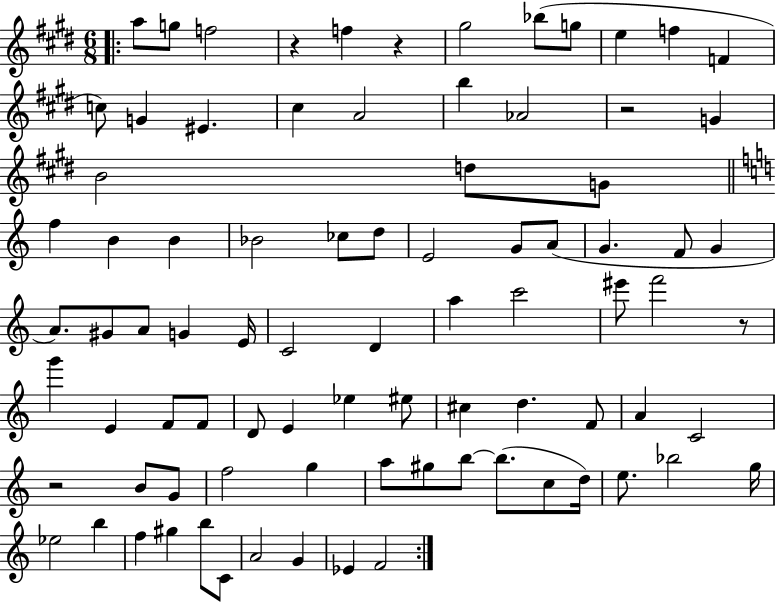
X:1
T:
M:6/8
L:1/8
K:E
|: a =g =f4 | z2 =f2 z2 | g4 (_b =g | e2 =f2 =F2 |
=c) =G2 ^E3 | c2 A4 | b2 _A4 | z4 =G2 |
B4 =d =G ||
K:C
f2 B2 B2 | _B4 _c d | E4 G (A | G3 F G2 |
A3/2) ^G A =G2 E/2 | C4 D2 | a2 c'4 | ^e' f'4 z |
g'2 E2 F F | D E2 _e2 ^e | ^c2 d3 F | A2 C4 |
z4 B G | f4 g2 | a ^g b- (b3/2 c d/2) | e3/2 _b4 g/2 |
_e4 b2 | f2 ^g2 b C | A4 G2 | _E2 F4 :|